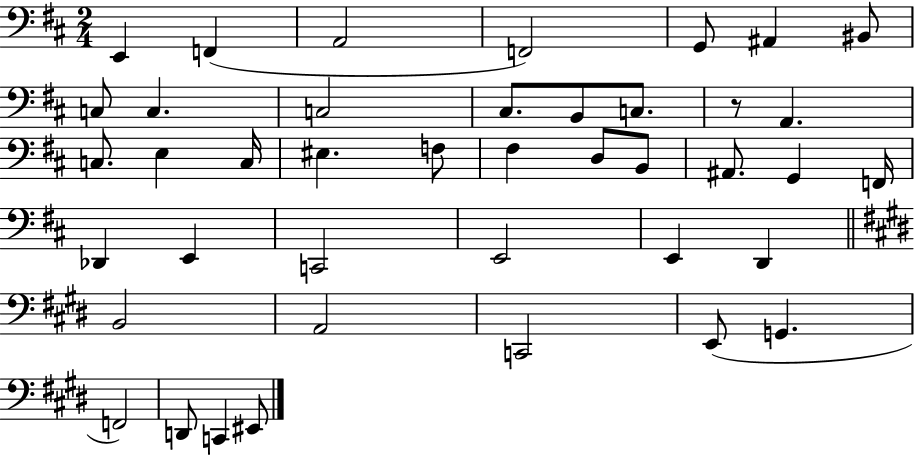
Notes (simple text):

E2/q F2/q A2/h F2/h G2/e A#2/q B#2/e C3/e C3/q. C3/h C#3/e. B2/e C3/e. R/e A2/q. C3/e. E3/q C3/s E#3/q. F3/e F#3/q D3/e B2/e A#2/e. G2/q F2/s Db2/q E2/q C2/h E2/h E2/q D2/q B2/h A2/h C2/h E2/e G2/q. F2/h D2/e C2/q E#2/e